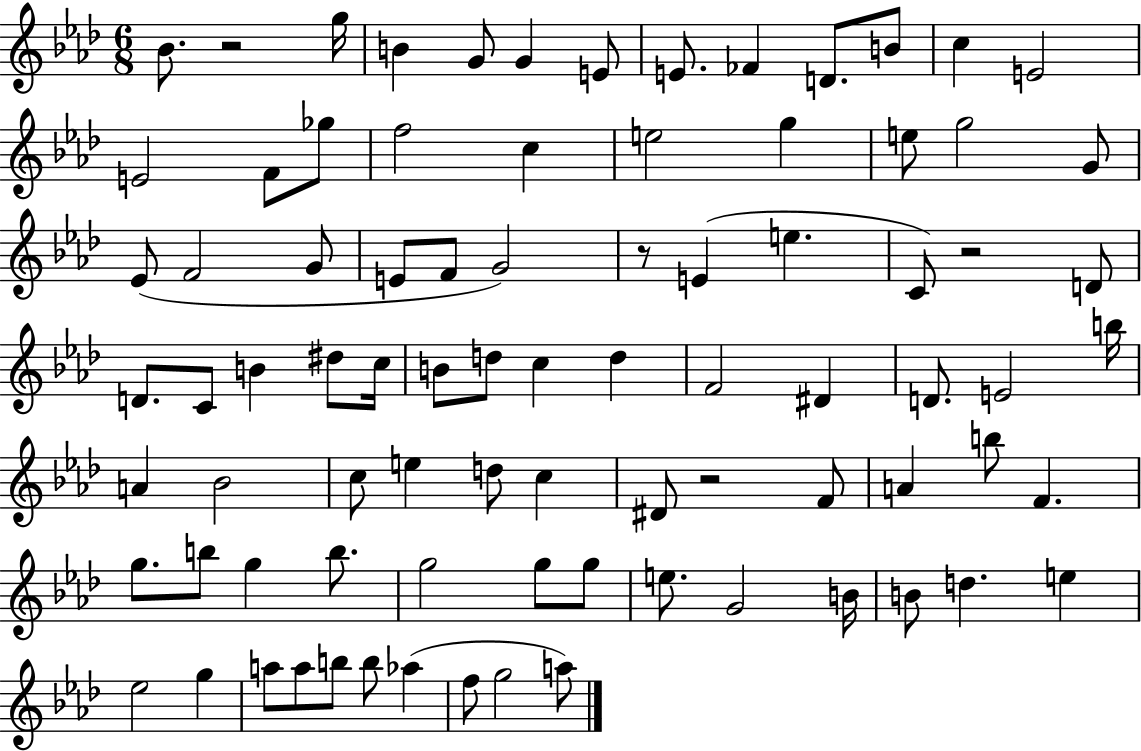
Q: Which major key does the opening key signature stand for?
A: Ab major